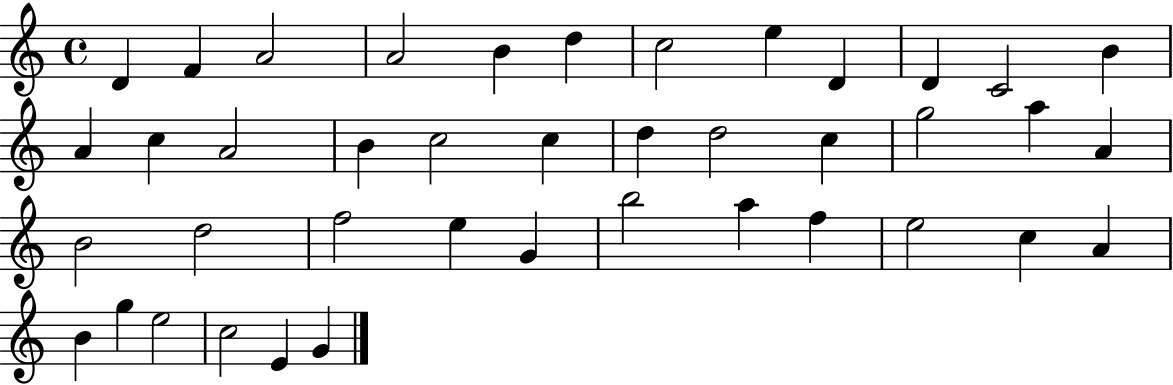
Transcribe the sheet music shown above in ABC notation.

X:1
T:
M:C
L:1/8
K:C
D2 F2 A4 | A4 B2 d2 | c4 e2 D2 | D2 C4 B2 |
A2 c2 A4 | B2 c4 c2 | d2 d4 c2 | g4 a2 A2 |
B4 d4 | f4 e2 G2 | b4 a2 f2 | e4 c2 A2 |
B2 g2 e4 | c4 E2 G2 |]